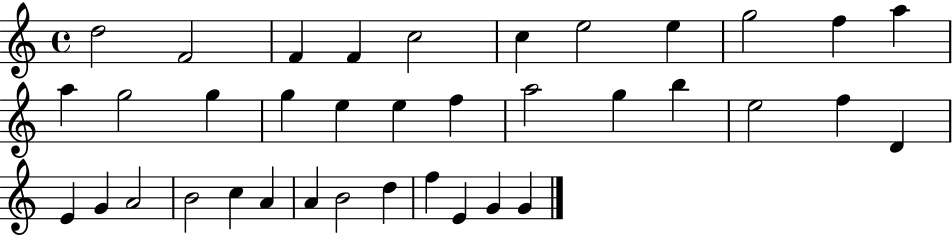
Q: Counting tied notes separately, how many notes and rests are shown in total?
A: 37